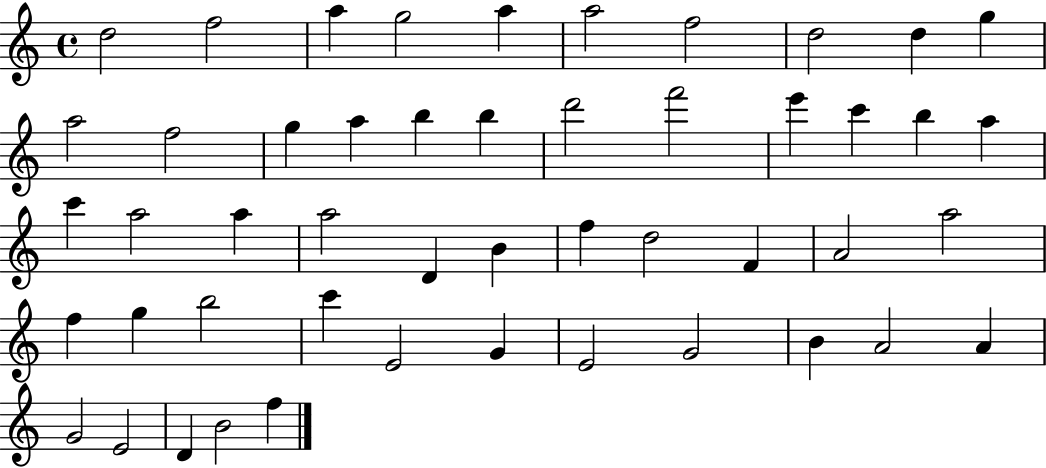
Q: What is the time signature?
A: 4/4